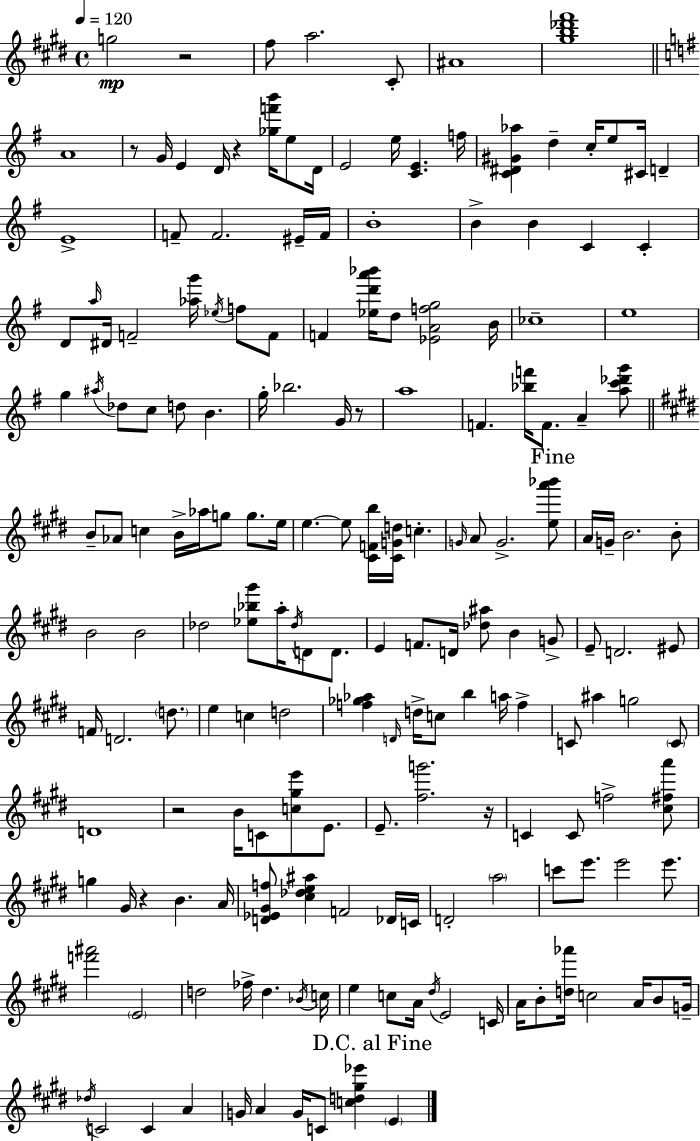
G5/h R/h F#5/e A5/h. C#4/e A#4/w [G#5,B5,Db6,F#6]/w A4/w R/e G4/s E4/q D4/s R/q [Gb5,F6,B6]/s E5/e D4/s E4/h E5/s [C4,E4]/q. F5/s [C4,D#4,G#4,Ab5]/q D5/q C5/s E5/e C#4/s D4/q E4/w F4/e F4/h. E#4/s F4/s B4/w B4/q B4/q C4/q C4/q D4/e {A5/s} D#4/s F4/h [Ab5,G6]/s {Eb5/s} F5/e F4/e F4/q [Eb5,D6,A6,Bb6]/s D5/e [Eb4,A4,F5,G5]/h B4/s Cb5/w E5/w G5/q {A#5/s} Db5/e C5/e D5/e B4/q. G5/s Bb5/h. G4/s R/e A5/w F4/q. [Bb5,F6]/s F4/e. A4/q [A5,C6,Db6,G6]/e B4/e Ab4/e C5/q B4/s Ab5/s G5/e G5/e. E5/s E5/q. E5/e [C#4,F4,B5]/s [C#4,G4,D5]/s C5/q. {G4/s} A4/e G4/h. [E5,A6,Bb6]/e A4/s G4/s B4/h. B4/e B4/h B4/h Db5/h [Eb5,Bb5,G#6]/e A5/s {Db5/s} D4/e D4/e. E4/q F4/e. D4/s [Db5,A#5]/e B4/q G4/e E4/e D4/h. E#4/e F4/s D4/h. D5/e. E5/q C5/q D5/h [F5,Gb5,Ab5]/q {D4/s} D5/s C5/e B5/q A5/s F5/q C4/e A#5/q G5/h C4/e D4/w R/h B4/s C4/e [C5,G#5,E6]/e E4/e. E4/e. [F#5,G6]/h. R/s C4/q C4/e F5/h [C#5,F#5,A6]/e G5/q G#4/s R/q B4/q. A4/s [D4,Eb4,G#4,F5]/e [C#5,Db5,E5,A#5]/q F4/h Db4/s C4/s D4/h A5/h C6/e E6/e. E6/h E6/e. [F6,A#6]/h E4/h D5/h Fb5/s D5/q. {Bb4/s} C5/s E5/q C5/e A4/s {D#5/s} E4/h C4/s A4/s B4/e [D5,Ab6]/s C5/h A4/s B4/e G4/s {Db5/s} C4/h C4/q A4/q G4/s A4/q G4/s C4/e [C5,D5,G#5,Eb6]/q E4/q